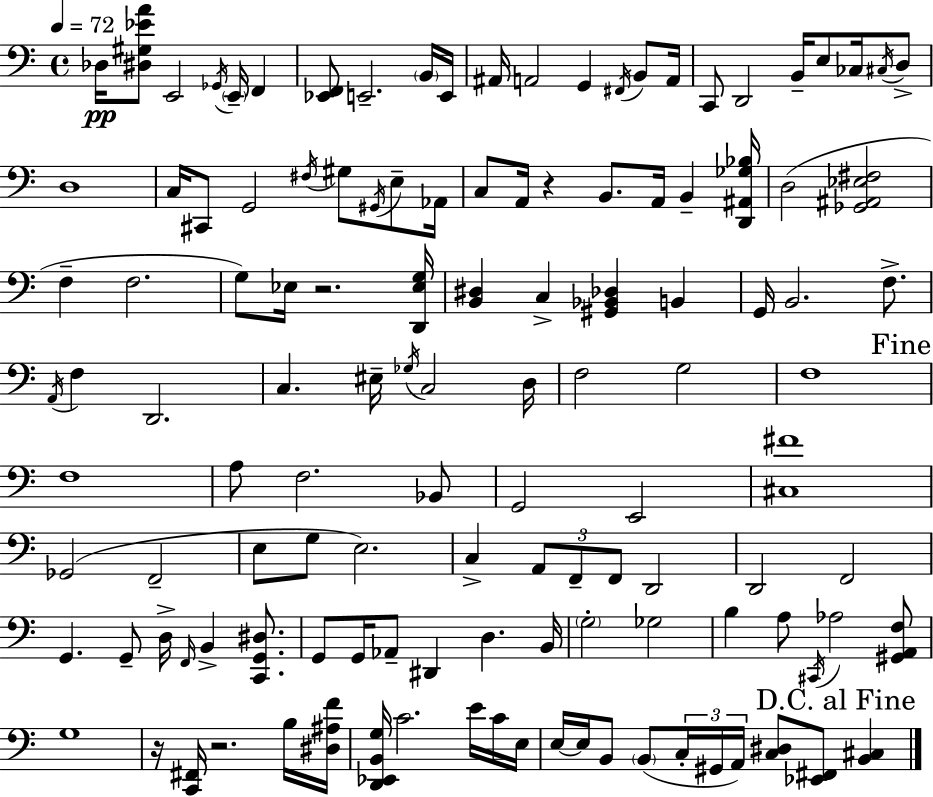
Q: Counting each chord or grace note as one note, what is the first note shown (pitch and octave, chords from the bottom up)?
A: Db3